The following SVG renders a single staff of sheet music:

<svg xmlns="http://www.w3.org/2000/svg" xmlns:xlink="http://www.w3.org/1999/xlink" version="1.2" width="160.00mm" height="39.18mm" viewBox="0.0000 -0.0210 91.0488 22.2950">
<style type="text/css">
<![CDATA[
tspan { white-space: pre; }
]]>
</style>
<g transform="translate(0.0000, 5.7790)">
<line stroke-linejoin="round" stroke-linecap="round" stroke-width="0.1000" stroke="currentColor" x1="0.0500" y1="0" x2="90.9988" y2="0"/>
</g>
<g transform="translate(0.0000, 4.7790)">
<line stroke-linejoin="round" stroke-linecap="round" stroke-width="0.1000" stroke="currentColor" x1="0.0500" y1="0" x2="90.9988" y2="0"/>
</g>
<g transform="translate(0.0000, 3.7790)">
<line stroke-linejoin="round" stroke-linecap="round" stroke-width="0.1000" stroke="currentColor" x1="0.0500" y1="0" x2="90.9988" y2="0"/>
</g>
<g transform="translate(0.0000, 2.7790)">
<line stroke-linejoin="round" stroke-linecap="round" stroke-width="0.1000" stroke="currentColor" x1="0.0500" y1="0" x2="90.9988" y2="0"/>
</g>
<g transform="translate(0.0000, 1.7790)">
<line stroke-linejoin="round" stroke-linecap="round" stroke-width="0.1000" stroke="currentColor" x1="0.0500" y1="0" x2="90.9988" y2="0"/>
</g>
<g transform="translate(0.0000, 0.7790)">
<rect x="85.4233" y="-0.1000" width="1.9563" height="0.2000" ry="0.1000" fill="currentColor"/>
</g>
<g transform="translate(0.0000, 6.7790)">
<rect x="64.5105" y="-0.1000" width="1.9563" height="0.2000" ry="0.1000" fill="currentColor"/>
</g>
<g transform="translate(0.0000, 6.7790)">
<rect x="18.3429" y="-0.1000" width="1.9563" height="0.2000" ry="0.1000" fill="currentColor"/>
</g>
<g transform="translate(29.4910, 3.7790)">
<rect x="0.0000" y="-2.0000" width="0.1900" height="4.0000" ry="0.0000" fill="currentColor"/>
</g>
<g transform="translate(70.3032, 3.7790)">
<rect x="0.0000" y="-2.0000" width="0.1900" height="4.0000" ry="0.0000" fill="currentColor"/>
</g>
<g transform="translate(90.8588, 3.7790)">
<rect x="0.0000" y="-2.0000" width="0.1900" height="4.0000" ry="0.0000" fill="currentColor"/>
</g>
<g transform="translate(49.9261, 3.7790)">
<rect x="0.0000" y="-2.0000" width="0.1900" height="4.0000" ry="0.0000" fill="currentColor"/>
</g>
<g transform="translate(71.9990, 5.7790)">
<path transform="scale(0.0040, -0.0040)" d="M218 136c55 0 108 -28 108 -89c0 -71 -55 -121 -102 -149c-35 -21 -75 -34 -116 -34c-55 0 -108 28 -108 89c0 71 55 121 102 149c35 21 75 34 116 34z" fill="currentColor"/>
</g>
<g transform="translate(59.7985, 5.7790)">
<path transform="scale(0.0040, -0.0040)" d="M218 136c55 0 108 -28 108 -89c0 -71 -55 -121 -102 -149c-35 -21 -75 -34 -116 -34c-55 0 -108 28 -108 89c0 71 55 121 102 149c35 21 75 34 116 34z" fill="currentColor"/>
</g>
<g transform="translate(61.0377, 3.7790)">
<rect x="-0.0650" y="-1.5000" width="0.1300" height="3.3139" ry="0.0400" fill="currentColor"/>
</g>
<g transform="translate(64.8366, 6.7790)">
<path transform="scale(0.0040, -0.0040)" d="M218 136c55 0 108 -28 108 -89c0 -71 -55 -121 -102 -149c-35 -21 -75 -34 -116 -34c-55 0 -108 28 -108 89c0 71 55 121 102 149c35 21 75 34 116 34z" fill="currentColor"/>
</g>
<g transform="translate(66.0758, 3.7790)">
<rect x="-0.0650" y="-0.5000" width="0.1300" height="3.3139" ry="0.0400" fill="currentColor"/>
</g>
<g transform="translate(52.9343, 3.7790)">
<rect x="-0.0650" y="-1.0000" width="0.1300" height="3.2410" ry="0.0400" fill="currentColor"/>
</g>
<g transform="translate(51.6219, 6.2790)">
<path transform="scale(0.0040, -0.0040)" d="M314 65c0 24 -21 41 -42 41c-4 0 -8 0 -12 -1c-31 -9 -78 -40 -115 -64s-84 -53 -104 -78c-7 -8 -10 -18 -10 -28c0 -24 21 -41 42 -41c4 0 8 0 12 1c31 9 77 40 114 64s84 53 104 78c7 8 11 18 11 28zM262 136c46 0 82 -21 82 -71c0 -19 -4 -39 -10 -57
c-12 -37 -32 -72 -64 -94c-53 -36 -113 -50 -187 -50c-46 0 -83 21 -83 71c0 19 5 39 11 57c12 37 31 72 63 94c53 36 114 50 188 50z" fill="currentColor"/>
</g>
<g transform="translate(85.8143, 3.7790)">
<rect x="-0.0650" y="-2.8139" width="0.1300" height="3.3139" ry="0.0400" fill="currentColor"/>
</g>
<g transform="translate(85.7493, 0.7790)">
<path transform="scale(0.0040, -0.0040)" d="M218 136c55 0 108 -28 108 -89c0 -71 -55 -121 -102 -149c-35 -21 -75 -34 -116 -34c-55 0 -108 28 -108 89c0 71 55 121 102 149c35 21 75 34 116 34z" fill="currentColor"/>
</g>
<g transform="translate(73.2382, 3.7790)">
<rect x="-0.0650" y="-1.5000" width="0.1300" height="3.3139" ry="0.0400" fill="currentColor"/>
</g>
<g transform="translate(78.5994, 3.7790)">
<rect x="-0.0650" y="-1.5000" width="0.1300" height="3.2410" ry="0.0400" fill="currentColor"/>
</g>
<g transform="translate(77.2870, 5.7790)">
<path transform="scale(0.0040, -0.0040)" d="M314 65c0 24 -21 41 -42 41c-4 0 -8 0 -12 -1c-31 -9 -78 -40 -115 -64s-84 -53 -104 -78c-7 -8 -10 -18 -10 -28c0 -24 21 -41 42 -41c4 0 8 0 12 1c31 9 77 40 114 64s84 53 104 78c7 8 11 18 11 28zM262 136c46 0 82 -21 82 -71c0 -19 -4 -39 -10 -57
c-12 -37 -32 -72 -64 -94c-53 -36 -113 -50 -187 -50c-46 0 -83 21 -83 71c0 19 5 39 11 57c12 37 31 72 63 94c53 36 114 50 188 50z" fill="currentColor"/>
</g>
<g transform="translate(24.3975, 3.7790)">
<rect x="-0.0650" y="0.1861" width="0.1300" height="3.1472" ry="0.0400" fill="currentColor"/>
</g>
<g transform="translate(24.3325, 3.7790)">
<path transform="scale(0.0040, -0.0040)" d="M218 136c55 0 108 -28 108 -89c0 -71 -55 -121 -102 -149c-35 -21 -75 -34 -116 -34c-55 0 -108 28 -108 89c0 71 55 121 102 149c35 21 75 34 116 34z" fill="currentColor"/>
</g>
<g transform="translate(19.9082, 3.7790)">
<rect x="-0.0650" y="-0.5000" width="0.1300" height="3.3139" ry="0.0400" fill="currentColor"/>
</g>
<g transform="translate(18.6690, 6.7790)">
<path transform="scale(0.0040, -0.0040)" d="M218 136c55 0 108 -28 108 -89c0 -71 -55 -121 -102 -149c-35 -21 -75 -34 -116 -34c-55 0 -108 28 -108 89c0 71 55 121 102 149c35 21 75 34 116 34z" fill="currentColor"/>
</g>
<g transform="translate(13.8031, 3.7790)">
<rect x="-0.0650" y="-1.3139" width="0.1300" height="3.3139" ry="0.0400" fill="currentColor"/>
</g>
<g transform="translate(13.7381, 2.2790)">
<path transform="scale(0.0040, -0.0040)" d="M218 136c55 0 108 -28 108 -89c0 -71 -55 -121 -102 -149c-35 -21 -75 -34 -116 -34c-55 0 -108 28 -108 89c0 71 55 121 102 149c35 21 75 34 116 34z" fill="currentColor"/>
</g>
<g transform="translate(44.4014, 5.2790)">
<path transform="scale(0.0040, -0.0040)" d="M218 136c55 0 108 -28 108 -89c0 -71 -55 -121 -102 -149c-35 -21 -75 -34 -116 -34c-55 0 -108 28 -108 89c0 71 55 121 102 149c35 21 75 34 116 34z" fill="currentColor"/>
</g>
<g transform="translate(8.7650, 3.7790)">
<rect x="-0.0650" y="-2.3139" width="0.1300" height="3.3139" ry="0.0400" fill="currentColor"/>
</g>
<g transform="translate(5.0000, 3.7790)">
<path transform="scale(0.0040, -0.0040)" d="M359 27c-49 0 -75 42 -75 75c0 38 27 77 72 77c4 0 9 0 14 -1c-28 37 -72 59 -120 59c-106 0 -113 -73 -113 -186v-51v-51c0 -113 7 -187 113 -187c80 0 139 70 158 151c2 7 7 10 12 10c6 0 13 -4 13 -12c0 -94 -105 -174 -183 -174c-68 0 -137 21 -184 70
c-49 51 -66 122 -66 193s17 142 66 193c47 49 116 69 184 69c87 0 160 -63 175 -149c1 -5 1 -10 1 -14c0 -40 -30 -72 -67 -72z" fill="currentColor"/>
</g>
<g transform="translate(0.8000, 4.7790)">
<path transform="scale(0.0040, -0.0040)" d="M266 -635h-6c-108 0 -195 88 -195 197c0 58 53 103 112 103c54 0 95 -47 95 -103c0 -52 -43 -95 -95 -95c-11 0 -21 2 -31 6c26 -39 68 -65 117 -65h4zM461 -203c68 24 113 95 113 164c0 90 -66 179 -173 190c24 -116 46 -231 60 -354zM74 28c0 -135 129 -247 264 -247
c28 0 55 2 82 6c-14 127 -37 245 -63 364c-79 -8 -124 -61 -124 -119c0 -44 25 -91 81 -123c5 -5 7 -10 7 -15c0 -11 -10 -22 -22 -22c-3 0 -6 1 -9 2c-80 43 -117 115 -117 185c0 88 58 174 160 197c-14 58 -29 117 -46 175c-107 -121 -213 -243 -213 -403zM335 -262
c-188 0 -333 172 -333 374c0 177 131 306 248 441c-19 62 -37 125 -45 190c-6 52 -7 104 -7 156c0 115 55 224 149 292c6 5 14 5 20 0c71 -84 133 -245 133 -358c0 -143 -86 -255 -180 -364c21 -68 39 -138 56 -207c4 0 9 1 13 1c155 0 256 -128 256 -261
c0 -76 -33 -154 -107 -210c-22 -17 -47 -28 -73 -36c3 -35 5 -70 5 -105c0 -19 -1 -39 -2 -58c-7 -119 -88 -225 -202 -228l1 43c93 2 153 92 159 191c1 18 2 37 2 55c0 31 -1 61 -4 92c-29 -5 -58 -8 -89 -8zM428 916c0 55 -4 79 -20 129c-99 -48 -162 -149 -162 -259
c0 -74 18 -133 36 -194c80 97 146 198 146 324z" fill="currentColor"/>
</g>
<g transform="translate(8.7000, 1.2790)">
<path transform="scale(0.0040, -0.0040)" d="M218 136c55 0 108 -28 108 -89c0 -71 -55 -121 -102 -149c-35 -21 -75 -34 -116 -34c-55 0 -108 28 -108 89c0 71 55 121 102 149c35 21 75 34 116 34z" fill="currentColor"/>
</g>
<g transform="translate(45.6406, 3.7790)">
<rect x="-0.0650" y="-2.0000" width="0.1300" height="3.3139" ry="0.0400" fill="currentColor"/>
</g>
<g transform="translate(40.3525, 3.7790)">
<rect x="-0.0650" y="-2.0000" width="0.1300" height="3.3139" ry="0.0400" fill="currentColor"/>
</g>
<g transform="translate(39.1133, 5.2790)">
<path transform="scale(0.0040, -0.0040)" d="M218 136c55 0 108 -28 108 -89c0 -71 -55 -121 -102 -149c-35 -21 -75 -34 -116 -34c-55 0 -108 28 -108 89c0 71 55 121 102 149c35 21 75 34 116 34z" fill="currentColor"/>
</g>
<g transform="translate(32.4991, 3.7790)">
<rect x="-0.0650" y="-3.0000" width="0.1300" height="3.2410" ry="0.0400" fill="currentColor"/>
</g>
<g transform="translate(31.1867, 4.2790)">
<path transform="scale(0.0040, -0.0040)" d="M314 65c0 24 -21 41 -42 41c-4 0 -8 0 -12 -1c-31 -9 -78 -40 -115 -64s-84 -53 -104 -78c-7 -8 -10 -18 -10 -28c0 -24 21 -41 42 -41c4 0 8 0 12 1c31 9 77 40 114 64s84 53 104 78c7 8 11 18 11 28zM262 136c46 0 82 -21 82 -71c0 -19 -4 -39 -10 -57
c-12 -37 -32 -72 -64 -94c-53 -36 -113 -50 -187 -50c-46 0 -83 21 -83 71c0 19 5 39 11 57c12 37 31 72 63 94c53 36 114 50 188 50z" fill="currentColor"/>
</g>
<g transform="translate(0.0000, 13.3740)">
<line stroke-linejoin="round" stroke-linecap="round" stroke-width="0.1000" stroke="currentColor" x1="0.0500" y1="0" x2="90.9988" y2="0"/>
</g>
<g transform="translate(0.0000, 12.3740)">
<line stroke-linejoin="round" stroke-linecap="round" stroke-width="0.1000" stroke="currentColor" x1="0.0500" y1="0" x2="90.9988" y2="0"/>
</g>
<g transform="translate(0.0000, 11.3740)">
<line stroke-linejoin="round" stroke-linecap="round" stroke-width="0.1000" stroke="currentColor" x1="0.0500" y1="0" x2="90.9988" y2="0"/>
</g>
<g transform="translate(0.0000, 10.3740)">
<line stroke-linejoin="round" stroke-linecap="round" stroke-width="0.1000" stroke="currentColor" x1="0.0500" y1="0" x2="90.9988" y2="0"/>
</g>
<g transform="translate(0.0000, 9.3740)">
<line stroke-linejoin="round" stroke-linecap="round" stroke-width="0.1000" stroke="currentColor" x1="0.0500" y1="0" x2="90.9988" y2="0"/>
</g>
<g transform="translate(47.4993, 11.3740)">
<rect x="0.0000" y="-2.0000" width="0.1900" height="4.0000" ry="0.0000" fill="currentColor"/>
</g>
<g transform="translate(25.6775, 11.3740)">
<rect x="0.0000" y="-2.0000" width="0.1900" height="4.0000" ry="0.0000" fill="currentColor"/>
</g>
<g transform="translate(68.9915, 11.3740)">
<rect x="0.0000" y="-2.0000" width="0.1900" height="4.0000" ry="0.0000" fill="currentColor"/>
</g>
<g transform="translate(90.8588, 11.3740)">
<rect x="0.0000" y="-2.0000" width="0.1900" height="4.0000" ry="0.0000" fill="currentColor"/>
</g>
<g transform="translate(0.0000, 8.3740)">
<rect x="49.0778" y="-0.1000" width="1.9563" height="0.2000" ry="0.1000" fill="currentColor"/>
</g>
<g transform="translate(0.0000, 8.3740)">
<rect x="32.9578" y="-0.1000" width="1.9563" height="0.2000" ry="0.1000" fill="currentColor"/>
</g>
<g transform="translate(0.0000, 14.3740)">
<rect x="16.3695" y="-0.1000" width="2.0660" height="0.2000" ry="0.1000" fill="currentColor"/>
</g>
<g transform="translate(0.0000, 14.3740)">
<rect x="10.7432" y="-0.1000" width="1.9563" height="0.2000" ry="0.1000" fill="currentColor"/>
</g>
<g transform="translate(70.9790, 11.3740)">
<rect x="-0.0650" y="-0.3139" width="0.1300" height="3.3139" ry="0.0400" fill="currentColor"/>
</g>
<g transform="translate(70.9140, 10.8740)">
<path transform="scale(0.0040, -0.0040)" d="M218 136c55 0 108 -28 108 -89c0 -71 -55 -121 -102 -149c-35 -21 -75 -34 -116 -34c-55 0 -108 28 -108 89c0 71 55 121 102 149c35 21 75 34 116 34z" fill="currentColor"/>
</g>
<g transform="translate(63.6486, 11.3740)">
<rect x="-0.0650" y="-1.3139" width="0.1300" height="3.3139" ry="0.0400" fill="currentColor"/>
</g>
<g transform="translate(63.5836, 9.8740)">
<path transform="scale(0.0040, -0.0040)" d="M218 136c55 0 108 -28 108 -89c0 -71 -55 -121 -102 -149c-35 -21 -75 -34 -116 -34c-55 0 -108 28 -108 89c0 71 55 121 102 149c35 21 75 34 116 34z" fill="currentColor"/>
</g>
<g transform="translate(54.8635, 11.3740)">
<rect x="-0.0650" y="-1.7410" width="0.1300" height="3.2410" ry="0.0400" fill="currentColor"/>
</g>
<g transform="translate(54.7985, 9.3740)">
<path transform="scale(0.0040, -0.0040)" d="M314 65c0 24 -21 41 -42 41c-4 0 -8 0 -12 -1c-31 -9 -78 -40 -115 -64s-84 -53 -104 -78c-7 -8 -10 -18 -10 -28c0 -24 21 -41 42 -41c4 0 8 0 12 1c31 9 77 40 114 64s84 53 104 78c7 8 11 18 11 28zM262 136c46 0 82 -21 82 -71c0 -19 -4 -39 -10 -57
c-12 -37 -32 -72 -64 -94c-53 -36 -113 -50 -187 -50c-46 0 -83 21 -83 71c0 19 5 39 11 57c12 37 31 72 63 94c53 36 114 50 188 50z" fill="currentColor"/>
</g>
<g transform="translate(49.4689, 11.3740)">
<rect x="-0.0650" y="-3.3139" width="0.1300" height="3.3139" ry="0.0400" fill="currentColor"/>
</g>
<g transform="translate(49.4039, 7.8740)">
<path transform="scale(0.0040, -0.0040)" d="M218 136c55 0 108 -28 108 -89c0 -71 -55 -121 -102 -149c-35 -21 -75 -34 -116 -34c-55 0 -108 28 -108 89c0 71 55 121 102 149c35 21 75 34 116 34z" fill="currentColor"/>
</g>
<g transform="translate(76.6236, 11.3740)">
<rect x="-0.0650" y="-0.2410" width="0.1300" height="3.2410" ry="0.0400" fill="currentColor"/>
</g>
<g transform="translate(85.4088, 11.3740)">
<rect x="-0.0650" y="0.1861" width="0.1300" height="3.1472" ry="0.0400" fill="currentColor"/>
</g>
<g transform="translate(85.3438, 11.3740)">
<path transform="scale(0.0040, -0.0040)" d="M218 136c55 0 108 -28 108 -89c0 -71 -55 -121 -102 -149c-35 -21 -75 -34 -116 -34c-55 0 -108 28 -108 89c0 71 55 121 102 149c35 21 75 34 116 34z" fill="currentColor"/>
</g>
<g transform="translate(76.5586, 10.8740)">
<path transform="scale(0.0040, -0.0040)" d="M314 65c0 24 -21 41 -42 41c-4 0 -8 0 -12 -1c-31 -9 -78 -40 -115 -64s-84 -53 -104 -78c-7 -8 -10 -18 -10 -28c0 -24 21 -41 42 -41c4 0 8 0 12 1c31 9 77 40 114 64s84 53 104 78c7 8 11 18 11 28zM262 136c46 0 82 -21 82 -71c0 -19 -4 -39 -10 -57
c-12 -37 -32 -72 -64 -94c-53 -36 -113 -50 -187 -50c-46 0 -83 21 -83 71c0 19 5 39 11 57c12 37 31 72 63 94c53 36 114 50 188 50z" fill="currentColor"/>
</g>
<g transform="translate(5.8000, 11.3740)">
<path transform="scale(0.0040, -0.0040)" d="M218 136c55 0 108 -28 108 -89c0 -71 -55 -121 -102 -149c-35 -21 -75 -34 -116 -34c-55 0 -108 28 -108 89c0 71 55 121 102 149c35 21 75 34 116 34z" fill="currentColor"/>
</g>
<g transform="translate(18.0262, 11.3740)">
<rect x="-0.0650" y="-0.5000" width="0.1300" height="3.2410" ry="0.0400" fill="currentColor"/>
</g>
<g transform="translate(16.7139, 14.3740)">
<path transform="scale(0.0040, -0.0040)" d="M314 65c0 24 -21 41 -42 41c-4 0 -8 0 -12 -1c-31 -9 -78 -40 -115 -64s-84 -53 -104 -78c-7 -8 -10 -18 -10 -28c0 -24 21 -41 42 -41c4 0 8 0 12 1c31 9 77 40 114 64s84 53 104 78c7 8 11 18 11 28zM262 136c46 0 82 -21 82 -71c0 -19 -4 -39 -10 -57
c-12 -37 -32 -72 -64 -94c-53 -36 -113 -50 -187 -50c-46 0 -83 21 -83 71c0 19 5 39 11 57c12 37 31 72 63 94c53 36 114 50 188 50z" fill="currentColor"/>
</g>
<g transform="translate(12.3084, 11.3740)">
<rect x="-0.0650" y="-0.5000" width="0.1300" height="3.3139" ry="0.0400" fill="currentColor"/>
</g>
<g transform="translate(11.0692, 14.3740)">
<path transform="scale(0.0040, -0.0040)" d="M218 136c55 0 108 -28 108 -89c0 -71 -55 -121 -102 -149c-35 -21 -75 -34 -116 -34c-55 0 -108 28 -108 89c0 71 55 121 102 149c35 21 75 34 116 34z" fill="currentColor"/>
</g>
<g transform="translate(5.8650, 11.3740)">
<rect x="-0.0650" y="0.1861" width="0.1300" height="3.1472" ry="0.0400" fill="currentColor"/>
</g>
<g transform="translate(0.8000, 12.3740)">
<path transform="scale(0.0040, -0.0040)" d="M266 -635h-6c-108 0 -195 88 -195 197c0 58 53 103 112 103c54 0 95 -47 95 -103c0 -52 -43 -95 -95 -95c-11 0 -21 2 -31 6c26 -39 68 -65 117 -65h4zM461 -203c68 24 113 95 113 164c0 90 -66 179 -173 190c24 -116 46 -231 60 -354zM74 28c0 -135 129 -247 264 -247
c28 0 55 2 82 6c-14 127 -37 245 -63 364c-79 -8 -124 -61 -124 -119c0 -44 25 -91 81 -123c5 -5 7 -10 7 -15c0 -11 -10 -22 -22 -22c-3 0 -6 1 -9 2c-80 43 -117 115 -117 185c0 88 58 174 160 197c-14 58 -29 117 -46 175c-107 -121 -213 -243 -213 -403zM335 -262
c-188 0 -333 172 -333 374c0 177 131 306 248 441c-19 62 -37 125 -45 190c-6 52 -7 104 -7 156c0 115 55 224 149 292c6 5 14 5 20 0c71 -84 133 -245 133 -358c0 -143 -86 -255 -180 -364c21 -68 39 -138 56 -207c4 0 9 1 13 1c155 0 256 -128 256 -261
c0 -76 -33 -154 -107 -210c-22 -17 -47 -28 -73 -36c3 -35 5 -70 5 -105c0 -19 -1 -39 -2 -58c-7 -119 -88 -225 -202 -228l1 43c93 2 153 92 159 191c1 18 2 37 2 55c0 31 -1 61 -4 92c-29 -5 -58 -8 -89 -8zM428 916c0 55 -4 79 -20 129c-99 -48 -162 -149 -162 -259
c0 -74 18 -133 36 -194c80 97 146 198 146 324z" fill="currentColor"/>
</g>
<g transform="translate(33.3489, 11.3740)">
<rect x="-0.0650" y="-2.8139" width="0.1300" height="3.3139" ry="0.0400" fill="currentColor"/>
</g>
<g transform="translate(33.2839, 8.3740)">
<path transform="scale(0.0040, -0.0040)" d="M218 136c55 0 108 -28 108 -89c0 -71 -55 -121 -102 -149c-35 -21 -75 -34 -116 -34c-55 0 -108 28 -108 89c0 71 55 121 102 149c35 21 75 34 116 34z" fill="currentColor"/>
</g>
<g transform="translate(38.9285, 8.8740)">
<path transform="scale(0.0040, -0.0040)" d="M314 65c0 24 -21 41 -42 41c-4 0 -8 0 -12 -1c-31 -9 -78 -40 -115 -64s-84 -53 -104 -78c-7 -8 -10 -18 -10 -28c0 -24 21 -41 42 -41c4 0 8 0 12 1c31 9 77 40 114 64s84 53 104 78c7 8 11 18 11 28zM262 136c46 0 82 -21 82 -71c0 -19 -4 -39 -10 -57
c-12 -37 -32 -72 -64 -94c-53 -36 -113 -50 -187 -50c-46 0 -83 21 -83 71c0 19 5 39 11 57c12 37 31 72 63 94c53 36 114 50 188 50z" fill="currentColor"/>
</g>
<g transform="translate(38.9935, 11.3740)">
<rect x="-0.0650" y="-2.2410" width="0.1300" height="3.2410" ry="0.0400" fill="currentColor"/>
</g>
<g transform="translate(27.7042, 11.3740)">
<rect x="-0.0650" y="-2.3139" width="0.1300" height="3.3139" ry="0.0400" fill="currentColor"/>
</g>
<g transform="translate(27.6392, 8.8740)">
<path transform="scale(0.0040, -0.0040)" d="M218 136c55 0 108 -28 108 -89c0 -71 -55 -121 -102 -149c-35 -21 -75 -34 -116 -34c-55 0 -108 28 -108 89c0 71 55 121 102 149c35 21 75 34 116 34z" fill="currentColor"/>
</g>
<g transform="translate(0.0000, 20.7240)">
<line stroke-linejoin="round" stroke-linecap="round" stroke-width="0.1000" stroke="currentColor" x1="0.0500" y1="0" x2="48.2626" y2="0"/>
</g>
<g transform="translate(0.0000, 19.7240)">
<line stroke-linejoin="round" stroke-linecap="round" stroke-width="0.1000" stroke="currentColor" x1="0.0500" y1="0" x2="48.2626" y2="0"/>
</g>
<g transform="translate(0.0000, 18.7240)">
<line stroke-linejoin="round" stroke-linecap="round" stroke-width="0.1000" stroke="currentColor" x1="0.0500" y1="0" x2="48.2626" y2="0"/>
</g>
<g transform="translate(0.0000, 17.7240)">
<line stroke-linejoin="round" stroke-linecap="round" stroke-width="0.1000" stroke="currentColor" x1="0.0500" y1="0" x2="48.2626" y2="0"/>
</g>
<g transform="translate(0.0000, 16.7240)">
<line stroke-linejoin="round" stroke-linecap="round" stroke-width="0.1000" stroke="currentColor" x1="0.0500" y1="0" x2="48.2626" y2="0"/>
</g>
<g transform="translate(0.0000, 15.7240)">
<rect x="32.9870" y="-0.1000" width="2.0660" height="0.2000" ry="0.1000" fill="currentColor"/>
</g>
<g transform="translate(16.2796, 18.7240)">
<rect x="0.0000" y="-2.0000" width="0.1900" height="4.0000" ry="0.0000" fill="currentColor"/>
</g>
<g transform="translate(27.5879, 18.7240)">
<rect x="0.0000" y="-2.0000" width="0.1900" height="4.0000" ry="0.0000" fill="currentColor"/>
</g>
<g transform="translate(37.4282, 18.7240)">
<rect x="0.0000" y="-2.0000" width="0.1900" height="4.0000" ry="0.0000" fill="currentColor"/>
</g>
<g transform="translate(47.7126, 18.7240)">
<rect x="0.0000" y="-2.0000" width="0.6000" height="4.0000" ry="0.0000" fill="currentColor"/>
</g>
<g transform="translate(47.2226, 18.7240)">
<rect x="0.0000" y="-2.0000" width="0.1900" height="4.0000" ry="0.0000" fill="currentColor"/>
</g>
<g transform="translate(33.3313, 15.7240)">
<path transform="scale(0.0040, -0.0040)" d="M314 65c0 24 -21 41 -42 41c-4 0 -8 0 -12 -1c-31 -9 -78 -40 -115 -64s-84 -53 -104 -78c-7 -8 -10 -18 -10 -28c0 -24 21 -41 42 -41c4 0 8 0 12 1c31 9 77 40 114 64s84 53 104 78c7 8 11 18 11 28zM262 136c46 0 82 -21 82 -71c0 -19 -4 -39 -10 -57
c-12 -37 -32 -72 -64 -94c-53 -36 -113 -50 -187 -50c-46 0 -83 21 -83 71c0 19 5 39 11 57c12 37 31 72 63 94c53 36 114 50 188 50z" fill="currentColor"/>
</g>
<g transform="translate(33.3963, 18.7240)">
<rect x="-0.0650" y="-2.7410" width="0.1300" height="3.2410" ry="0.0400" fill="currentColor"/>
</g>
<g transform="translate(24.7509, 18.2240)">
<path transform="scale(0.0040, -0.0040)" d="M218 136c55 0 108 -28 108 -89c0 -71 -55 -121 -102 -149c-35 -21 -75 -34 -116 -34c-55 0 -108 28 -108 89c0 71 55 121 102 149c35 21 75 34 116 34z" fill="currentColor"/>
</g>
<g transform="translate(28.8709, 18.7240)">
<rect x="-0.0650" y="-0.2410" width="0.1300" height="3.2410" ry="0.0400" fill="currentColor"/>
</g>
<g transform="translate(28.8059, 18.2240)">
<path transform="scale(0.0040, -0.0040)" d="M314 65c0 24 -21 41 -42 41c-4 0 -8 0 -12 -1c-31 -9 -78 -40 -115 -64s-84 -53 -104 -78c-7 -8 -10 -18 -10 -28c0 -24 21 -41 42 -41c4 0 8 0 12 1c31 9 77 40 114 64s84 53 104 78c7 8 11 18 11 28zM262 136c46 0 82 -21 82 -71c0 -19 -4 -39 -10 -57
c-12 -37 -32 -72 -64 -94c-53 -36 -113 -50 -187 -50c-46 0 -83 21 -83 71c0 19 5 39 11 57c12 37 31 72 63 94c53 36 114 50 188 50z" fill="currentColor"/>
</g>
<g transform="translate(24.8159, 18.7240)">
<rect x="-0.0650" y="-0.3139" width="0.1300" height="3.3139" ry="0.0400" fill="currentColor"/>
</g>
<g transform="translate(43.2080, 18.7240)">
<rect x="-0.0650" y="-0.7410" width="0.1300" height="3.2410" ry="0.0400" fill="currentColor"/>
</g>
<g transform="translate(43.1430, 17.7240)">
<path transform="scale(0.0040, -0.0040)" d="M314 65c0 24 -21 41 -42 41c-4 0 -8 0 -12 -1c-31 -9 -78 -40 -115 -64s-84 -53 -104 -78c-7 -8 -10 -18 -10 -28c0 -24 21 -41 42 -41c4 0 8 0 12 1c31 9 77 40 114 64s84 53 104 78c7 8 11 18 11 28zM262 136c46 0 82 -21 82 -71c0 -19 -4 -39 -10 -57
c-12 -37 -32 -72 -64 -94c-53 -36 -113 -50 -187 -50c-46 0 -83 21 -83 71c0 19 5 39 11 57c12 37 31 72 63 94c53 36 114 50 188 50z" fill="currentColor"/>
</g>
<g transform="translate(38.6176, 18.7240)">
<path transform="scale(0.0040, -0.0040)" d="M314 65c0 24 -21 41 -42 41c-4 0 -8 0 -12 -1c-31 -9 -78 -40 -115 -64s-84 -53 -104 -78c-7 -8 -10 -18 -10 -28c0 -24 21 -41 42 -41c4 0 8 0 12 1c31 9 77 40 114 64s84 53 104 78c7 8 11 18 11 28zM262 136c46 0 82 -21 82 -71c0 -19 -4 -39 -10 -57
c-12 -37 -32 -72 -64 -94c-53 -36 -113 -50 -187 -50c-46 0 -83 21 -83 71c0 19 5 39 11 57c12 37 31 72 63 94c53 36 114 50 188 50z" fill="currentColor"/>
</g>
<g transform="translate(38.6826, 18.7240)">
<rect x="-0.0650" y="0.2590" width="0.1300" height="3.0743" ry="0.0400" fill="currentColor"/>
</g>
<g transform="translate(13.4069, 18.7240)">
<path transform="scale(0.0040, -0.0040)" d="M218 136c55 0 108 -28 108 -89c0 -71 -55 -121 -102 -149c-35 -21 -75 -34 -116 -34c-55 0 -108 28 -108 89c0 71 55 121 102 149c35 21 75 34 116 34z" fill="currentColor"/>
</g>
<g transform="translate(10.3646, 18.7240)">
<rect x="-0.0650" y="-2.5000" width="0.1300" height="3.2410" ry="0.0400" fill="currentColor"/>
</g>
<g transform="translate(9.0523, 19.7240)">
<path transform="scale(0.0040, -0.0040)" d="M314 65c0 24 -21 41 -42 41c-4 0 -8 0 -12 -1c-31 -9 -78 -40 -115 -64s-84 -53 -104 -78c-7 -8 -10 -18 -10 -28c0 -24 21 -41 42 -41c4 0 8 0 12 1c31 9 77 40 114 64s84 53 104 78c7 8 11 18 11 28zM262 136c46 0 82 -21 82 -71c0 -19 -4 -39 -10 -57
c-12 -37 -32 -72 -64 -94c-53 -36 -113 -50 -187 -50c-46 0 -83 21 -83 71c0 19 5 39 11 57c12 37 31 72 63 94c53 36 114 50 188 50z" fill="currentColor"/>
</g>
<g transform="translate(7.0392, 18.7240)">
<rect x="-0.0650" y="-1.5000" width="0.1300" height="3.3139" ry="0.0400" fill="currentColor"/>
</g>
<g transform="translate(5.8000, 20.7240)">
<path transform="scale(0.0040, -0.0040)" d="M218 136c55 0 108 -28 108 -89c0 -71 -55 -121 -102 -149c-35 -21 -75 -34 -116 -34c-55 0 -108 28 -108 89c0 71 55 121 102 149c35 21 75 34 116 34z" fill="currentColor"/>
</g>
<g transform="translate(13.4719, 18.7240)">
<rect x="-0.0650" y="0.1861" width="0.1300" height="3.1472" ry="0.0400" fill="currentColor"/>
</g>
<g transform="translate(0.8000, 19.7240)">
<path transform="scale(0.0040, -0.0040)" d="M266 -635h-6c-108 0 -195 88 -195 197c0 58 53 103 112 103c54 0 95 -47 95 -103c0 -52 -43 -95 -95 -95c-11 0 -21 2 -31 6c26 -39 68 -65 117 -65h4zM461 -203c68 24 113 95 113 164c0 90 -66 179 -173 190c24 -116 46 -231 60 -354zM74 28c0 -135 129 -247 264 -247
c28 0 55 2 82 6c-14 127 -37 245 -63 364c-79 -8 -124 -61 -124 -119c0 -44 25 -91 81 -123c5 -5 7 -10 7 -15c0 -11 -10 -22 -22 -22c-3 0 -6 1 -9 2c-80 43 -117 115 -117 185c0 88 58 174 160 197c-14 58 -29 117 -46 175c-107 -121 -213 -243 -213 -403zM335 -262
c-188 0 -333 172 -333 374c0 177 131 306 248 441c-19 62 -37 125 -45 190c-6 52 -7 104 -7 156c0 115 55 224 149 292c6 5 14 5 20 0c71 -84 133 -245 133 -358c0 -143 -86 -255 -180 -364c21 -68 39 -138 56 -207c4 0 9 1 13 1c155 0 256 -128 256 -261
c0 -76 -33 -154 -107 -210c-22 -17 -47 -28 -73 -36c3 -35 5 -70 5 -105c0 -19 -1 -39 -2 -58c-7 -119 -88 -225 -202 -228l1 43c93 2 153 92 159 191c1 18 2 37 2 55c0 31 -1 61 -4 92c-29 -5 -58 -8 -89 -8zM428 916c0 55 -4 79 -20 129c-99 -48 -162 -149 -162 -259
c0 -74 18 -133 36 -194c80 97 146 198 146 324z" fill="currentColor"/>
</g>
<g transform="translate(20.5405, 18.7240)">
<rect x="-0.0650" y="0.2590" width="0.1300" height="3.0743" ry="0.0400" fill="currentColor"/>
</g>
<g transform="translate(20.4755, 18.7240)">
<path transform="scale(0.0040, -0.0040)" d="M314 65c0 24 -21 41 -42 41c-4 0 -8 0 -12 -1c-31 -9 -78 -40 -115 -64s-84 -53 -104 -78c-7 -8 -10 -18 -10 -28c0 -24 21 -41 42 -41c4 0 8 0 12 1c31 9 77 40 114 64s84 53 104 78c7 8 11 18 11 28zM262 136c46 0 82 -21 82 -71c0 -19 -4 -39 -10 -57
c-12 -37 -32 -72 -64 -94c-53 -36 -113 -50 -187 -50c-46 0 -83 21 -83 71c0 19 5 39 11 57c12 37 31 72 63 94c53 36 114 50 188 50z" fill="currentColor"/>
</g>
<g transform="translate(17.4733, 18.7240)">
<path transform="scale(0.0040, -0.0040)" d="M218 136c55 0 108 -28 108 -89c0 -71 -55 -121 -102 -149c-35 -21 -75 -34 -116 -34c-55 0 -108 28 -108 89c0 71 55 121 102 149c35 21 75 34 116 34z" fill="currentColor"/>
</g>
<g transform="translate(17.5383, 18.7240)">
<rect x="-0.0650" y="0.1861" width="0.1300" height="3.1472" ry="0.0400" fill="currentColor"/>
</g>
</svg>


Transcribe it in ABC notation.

X:1
T:
M:C
L:1/8
K:C
g2 e2 C2 B2 | A4 F2 F2 | D4 E2 C2 | E2 E4 a2 |
B2 C2 C4 | g2 a2 g4 | b2 f4 e2 | c2 c4 B2 |
E2 G4 B2 | B2 B4 c2 | c4 a4 | B4 d4 |]